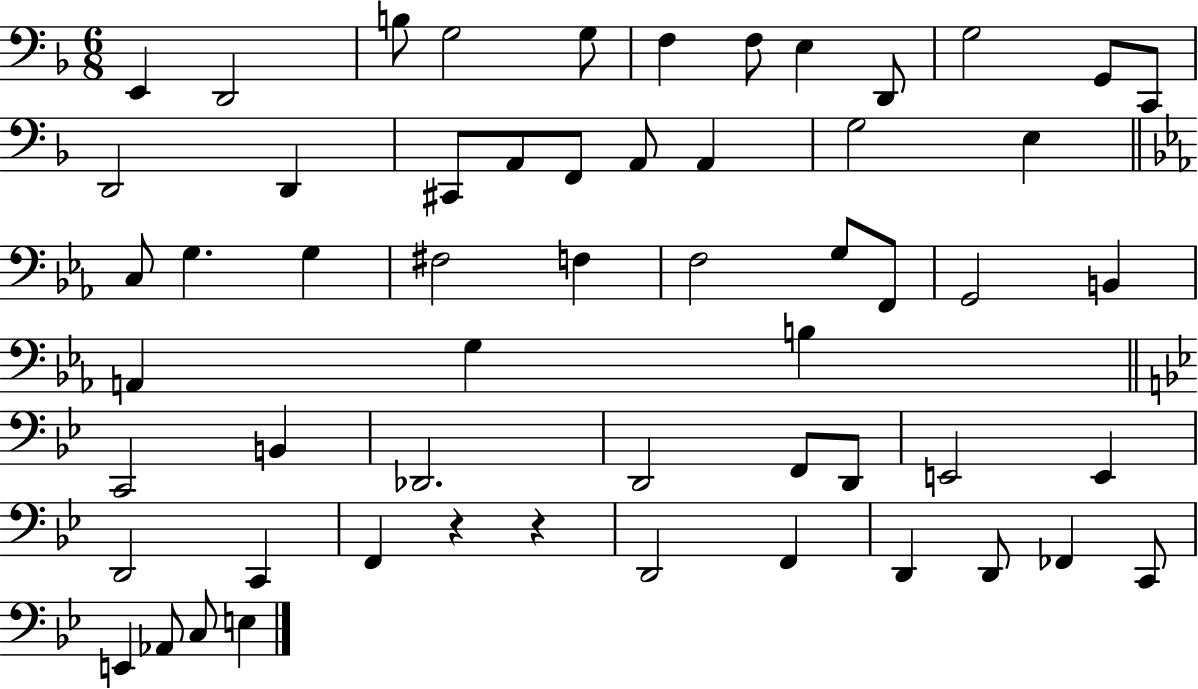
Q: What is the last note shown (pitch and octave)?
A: E3